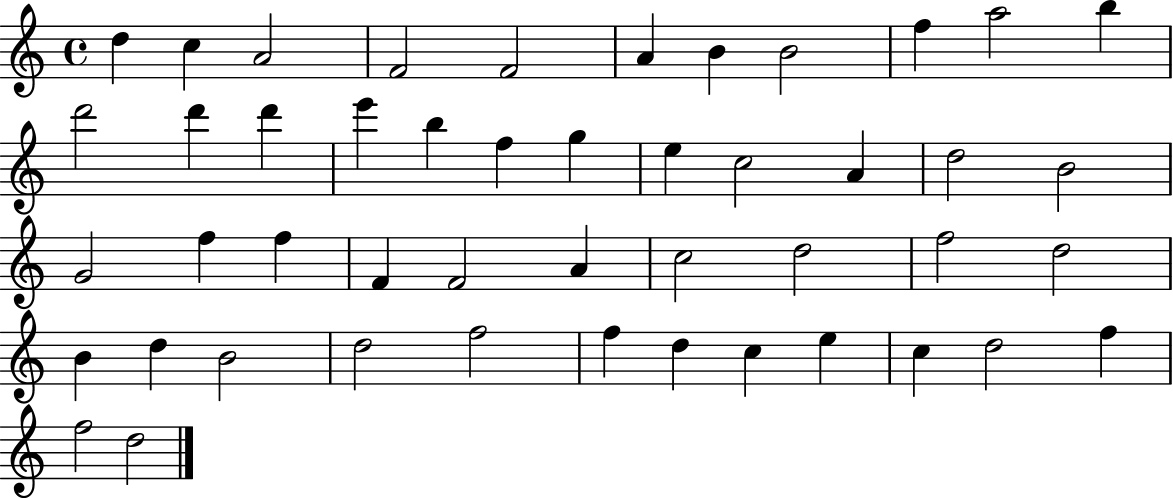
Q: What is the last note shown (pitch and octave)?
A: D5